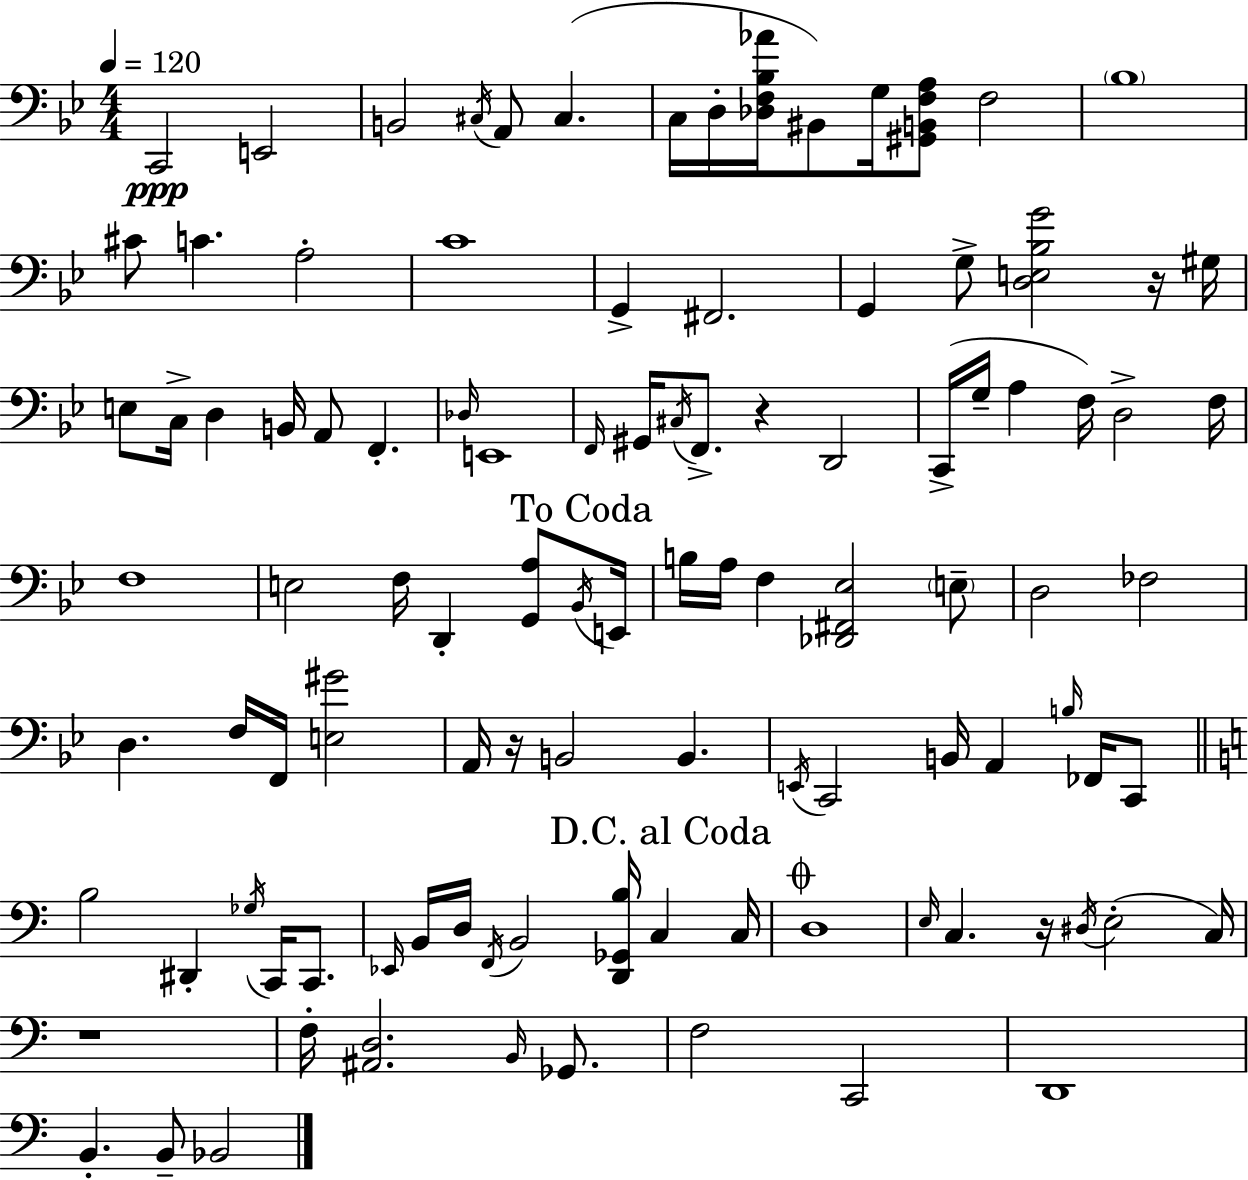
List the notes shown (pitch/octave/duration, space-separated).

C2/h E2/h B2/h {C#3/s} A2/e C#3/q. C3/s D3/s [Db3,F3,Bb3,Ab4]/s B#2/e G3/s [G#2,B2,F3,A3]/e F3/h Bb3/w C#4/e C4/q. A3/h C4/w G2/q F#2/h. G2/q G3/e [D3,E3,Bb3,G4]/h R/s G#3/s E3/e C3/s D3/q B2/s A2/e F2/q. {Db3/s} E2/w {F2/s} G#2/s {C#3/s} F2/e. R/q D2/h C2/s G3/s A3/q F3/s D3/h F3/s F3/w E3/h F3/s D2/q [G2,A3]/e {Bb2/s} E2/s B3/s A3/s F3/q [Db2,F#2,Eb3]/h E3/e D3/h Fb3/h D3/q. F3/s F2/s [E3,G#4]/h A2/s R/s B2/h B2/q. {E2/s} C2/h B2/s A2/q {B3/s} Fb2/s C2/e B3/h D#2/q {Gb3/s} C2/s C2/e. {Eb2/s} B2/s D3/s {F2/s} B2/h [D2,Gb2,B3]/s C3/q C3/s D3/w {E3/s} C3/q. R/s {D#3/s} E3/h C3/s R/w F3/s [A#2,D3]/h. {B2/s} Gb2/e. F3/h C2/h D2/w B2/q. B2/e Bb2/h